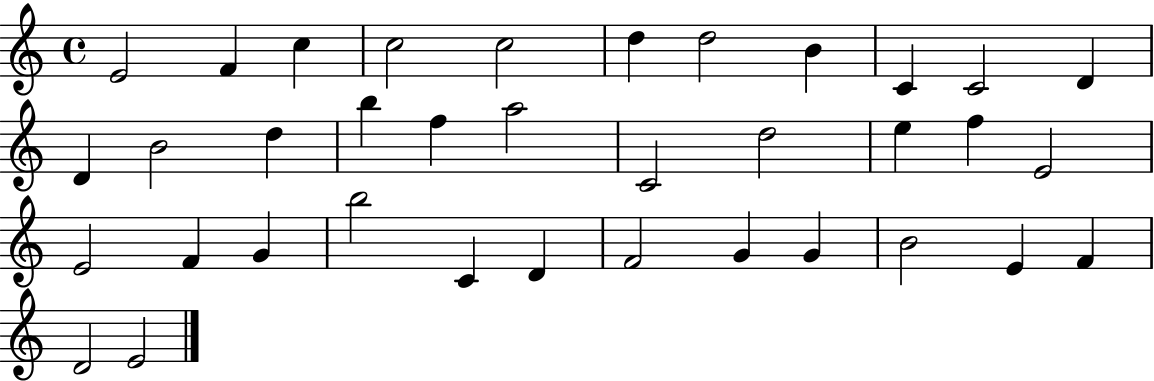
X:1
T:
M:C
L:1/8
K:C
E4 F2 c2 | c4 c4 | d2 d4 B2 | C2 C4 D2 |
D2 B4 d2 | b2 f2 a4 | C4 d4 | e2 f2 E4 |
E4 F2 G2 | b4 C2 D2 | F4 G2 G2 | B4 E2 F2 |
D4 E4 |]